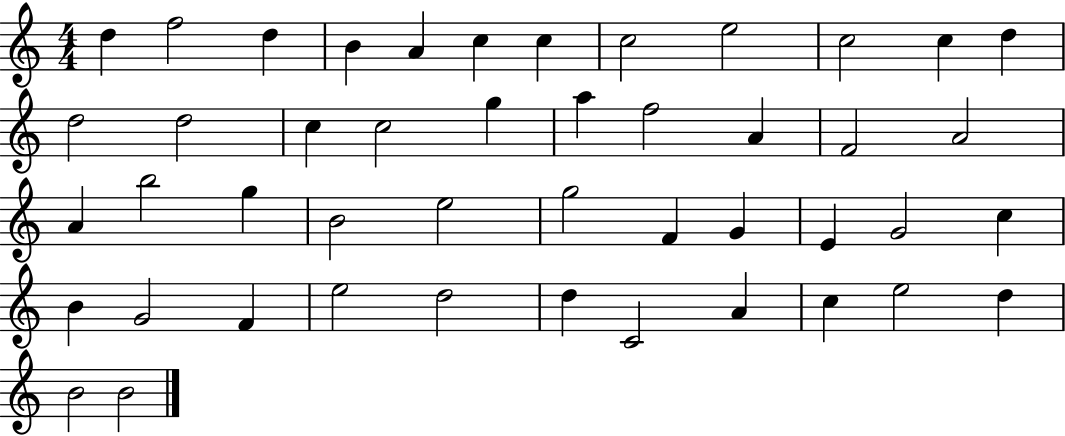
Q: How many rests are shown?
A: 0